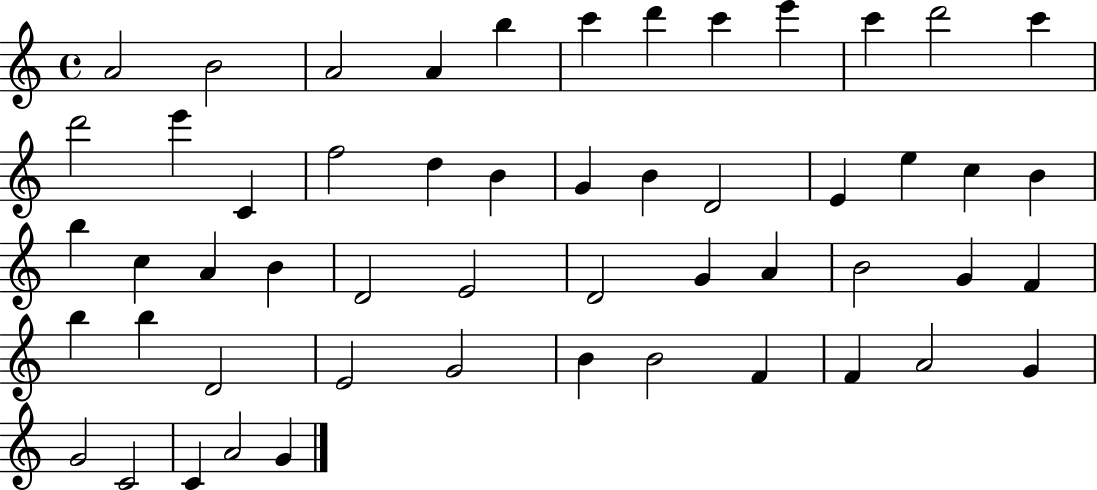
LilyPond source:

{
  \clef treble
  \time 4/4
  \defaultTimeSignature
  \key c \major
  a'2 b'2 | a'2 a'4 b''4 | c'''4 d'''4 c'''4 e'''4 | c'''4 d'''2 c'''4 | \break d'''2 e'''4 c'4 | f''2 d''4 b'4 | g'4 b'4 d'2 | e'4 e''4 c''4 b'4 | \break b''4 c''4 a'4 b'4 | d'2 e'2 | d'2 g'4 a'4 | b'2 g'4 f'4 | \break b''4 b''4 d'2 | e'2 g'2 | b'4 b'2 f'4 | f'4 a'2 g'4 | \break g'2 c'2 | c'4 a'2 g'4 | \bar "|."
}